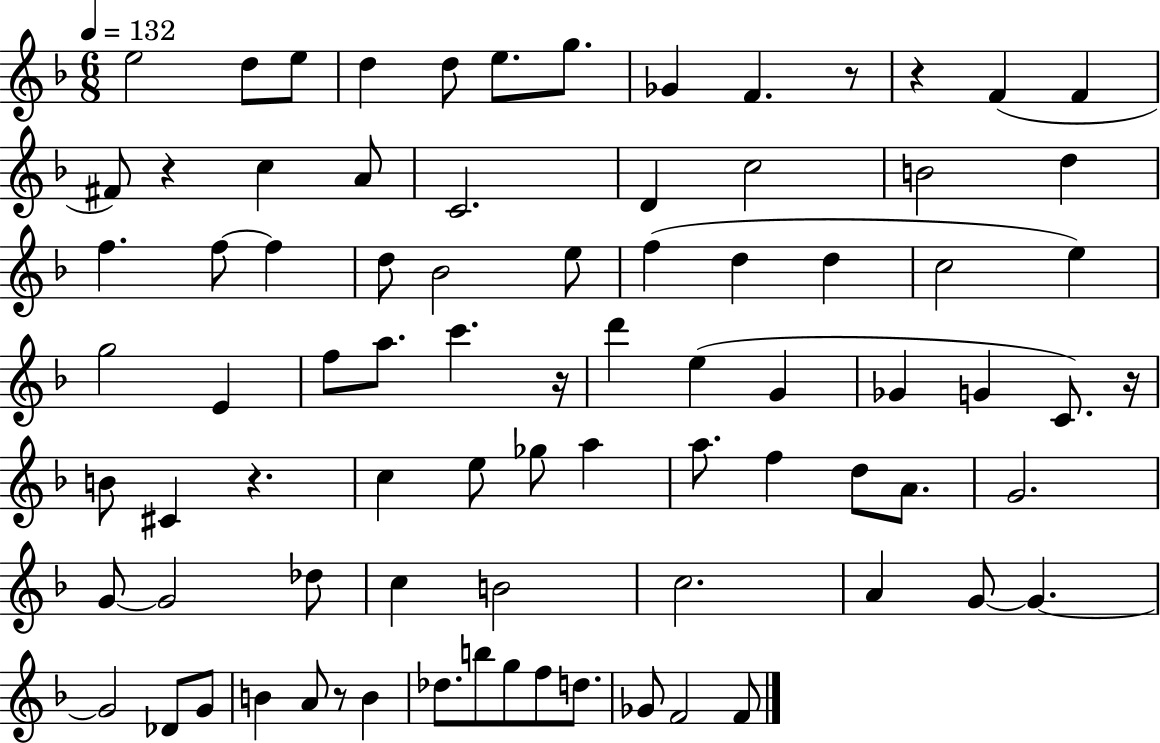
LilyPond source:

{
  \clef treble
  \numericTimeSignature
  \time 6/8
  \key f \major
  \tempo 4 = 132
  e''2 d''8 e''8 | d''4 d''8 e''8. g''8. | ges'4 f'4. r8 | r4 f'4( f'4 | \break fis'8) r4 c''4 a'8 | c'2. | d'4 c''2 | b'2 d''4 | \break f''4. f''8~ f''4 | d''8 bes'2 e''8 | f''4( d''4 d''4 | c''2 e''4) | \break g''2 e'4 | f''8 a''8. c'''4. r16 | d'''4 e''4( g'4 | ges'4 g'4 c'8.) r16 | \break b'8 cis'4 r4. | c''4 e''8 ges''8 a''4 | a''8. f''4 d''8 a'8. | g'2. | \break g'8~ g'2 des''8 | c''4 b'2 | c''2. | a'4 g'8~ g'4.~ | \break g'2 des'8 g'8 | b'4 a'8 r8 b'4 | des''8. b''8 g''8 f''8 d''8. | ges'8 f'2 f'8 | \break \bar "|."
}